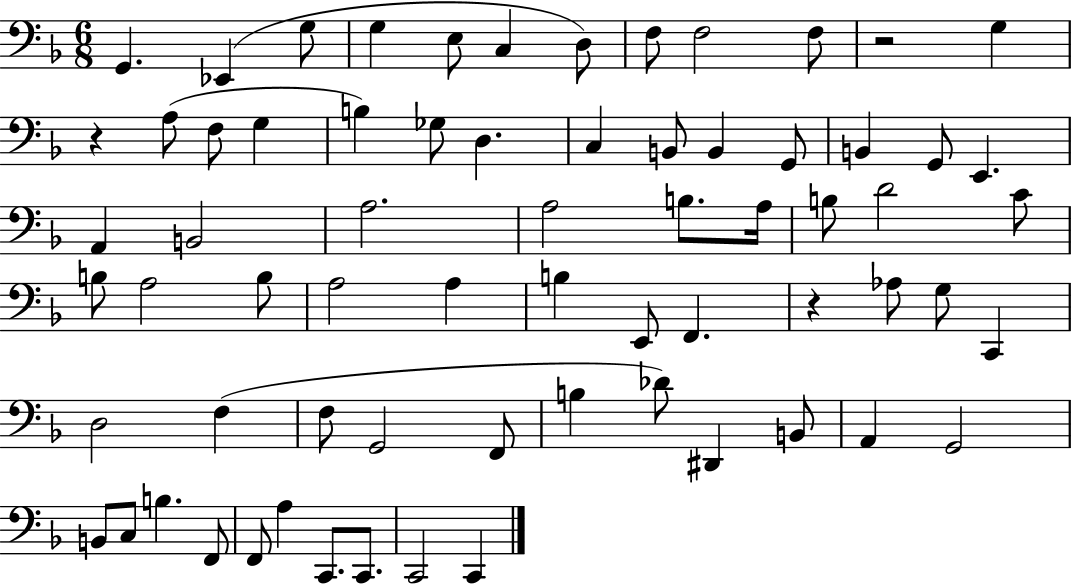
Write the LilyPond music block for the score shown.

{
  \clef bass
  \numericTimeSignature
  \time 6/8
  \key f \major
  g,4. ees,4( g8 | g4 e8 c4 d8) | f8 f2 f8 | r2 g4 | \break r4 a8( f8 g4 | b4) ges8 d4. | c4 b,8 b,4 g,8 | b,4 g,8 e,4. | \break a,4 b,2 | a2. | a2 b8. a16 | b8 d'2 c'8 | \break b8 a2 b8 | a2 a4 | b4 e,8 f,4. | r4 aes8 g8 c,4 | \break d2 f4( | f8 g,2 f,8 | b4 des'8) dis,4 b,8 | a,4 g,2 | \break b,8 c8 b4. f,8 | f,8 a4 c,8. c,8. | c,2 c,4 | \bar "|."
}